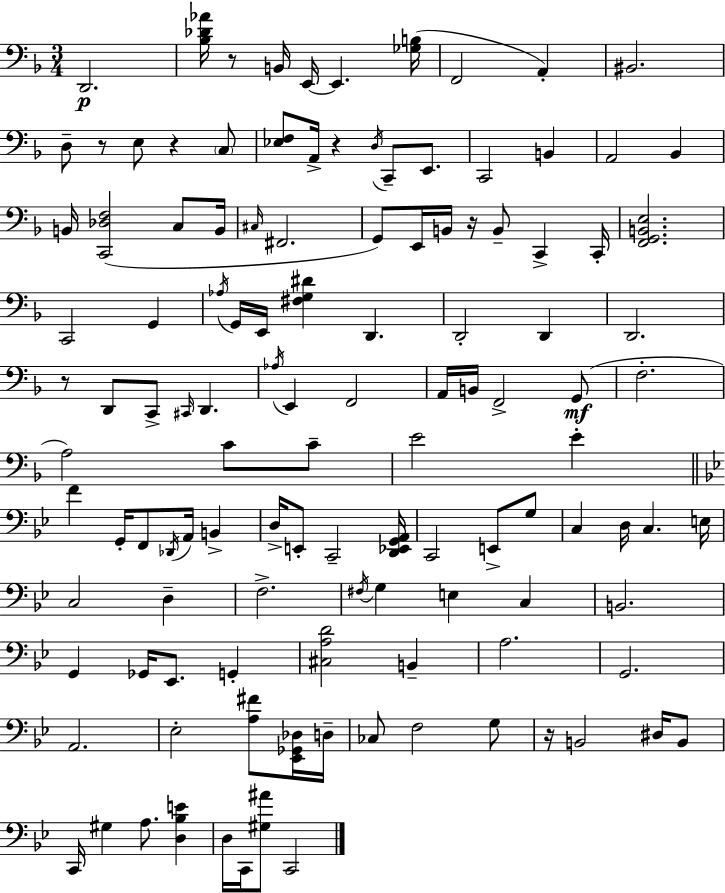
{
  \clef bass
  \numericTimeSignature
  \time 3/4
  \key d \minor
  d,2.\p | <bes des' aes'>16 r8 b,16 e,16~ e,4. <ges b>16( | f,2 a,4-.) | bis,2. | \break d8-- r8 e8 r4 \parenthesize c8 | <ees f>8 a,16-> r4 \acciaccatura { d16 } c,8-- e,8. | c,2 b,4 | a,2 bes,4 | \break b,16 <c, des f>2( c8 b,16 | \grace { cis16 } fis,2. | g,8) e,16 b,16 r16 b,8-- c,4-> c,16-. | <f, g, b, e>2. | \break c,2 g,4 | \acciaccatura { aes16 } g,16 e,16 <fis g dis'>4 d,4. | d,2-. d,4 | d,2. | \break r8 d,8 c,8-> \grace { cis,16 } d,4. | \acciaccatura { aes16 } e,4 f,2 | a,16 b,16 f,2-> g,8(\mf | f2.-. | \break a2) c'8 c'8-- | e'2 e'4-. | \bar "||" \break \key g \minor f'4 g,16-. f,8 \acciaccatura { des,16 } a,16 b,4-> | d16-> e,8-. c,2-- <d, ees, g, a,>16 | c,2 e,8-> g8 | c4 d16 c4. e16 | \break c2 d4-- | f2.-> | \acciaccatura { fis16 } g4 e4 c4 | b,2. | \break g,4 ges,16 ees,8. g,4-. | <cis a d'>2 b,4-- | a2. | g,2. | \break a,2. | ees2-. <a fis'>8 <ees, ges, des>16 d16-- | ces8 f2 g8 | r16 b,2 dis16 b,8 | \break c,16 gis4 a8. <d bes e'>4 | d16 c,16 <gis ais'>8 c,2 | \bar "|."
}